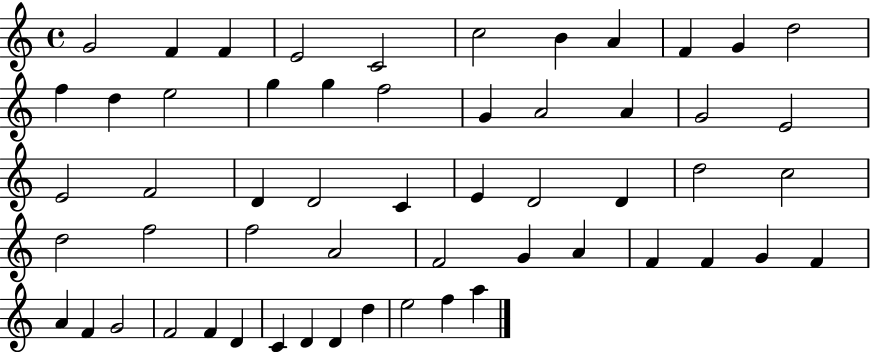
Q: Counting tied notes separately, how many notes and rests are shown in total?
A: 56